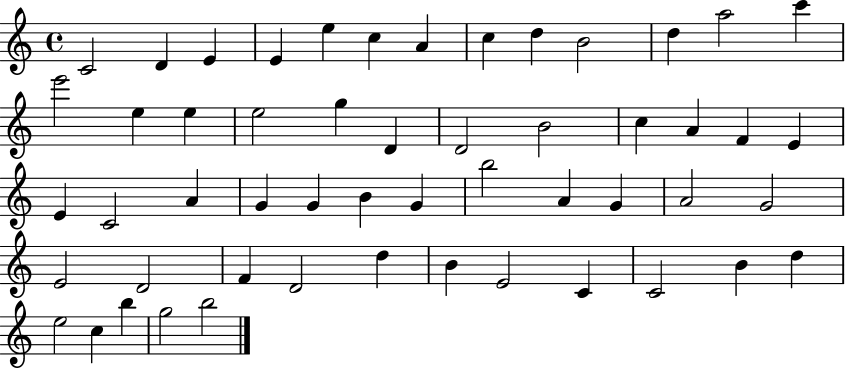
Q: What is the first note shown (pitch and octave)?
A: C4